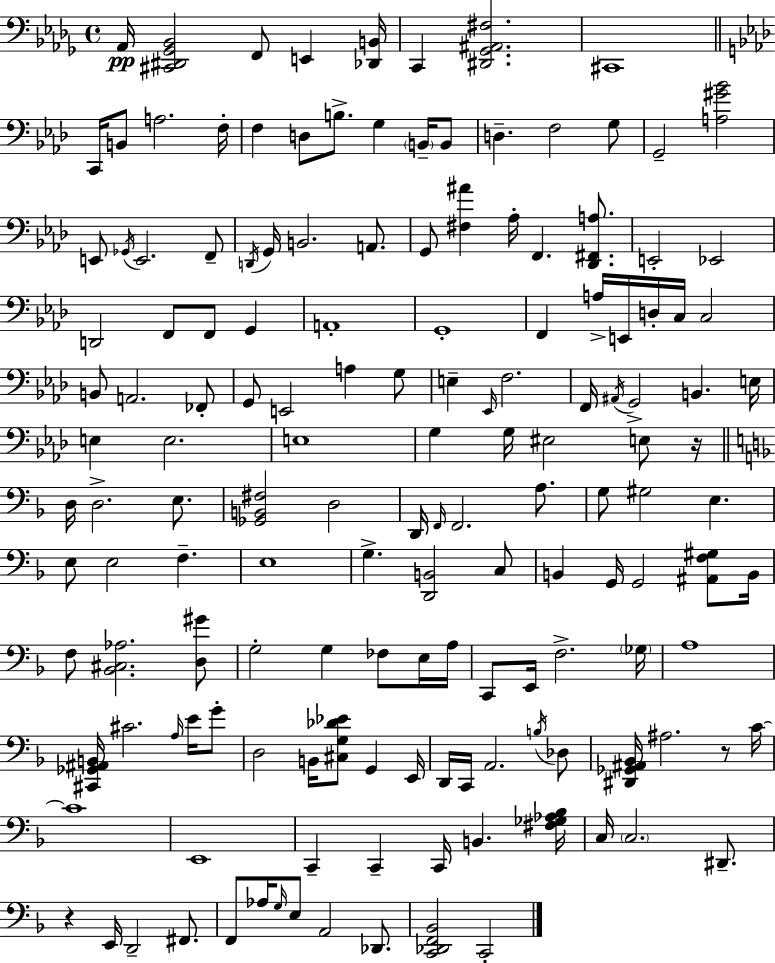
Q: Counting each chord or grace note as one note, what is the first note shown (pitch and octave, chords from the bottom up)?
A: Ab2